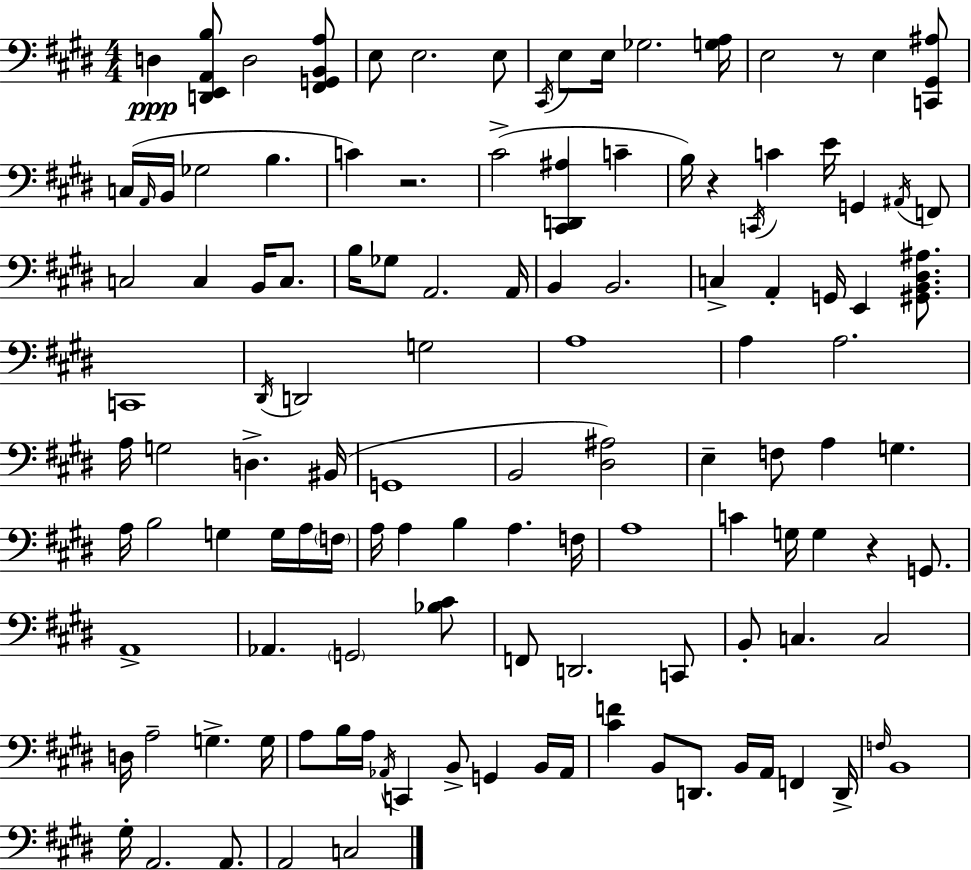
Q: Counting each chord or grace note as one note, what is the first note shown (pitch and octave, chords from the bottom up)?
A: D3